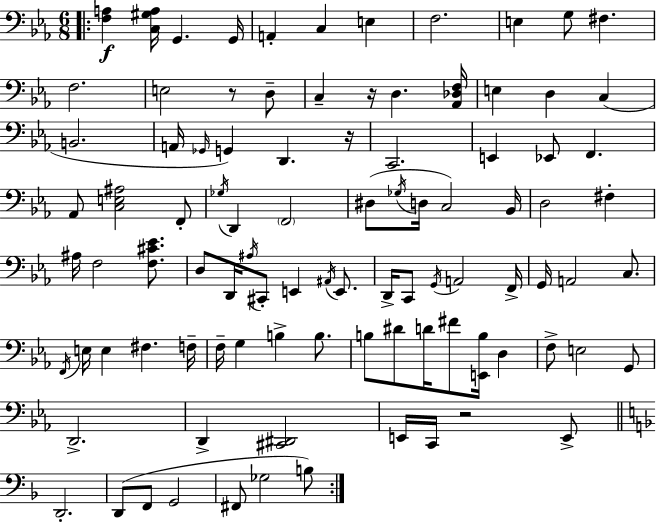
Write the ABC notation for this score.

X:1
T:
M:6/8
L:1/8
K:Cm clef=bass
|: !f![F,=A,]2 [C,^G,=A,]/2 =G,,3 =G,,/2 | .=A,,2 C,2 =E,2 | F,6 | =E,2 G, ^F,3 |
F,6 | =E,4 z !tenuto!D, | !tenuto!C,2 z/2 D,3 [A,,_D,F,]/2 | =E,2 D,2 (C,2 |
=B,,6 | =A,,/2 {_G,,/2} =G,,2) D,,3 z/2 | C,,6 | =E,,2 _E,, F,,3 |
A,, [C,=E,^A,]4 .F,, | {/_G,/2} D,,2 F,,4 | (^D, {/_G,/2} =D,/2 C,4) B,,/2 | D,4 .^F,2 |
^A,/2 F,4 [F,^CE]3/2 | D, D,,/2 {/^A,/2} .^C,, =E,,2 {/^A,,/2} =E,,3/2 | !accent!D,,/2 C,, {/G,,/2} =A,,4 !accent!F,,/2 | G,,/2 =A,,4 C,3/2 |
{/F,,/2} =E,/2 =E,2 ^F,3 !tenuto!=F,/2 | !tenuto!F,/2 G,2 !accent!=B,2 =B,3/2 | =B, ^D =D/2 ^F [=E,,=B,]/2 =D,2 | !accent!F, =E,4 G,, |
!accent!D,,6 | !accent!D,,2 [^C,,^D,,]4 | =E,,/2 C,,/2 z4 !accent!=E,, ||
K:F clef=bass
.D,,6 | (D,, F,, G,,4 | ^F,, _G,4 =B,) :|